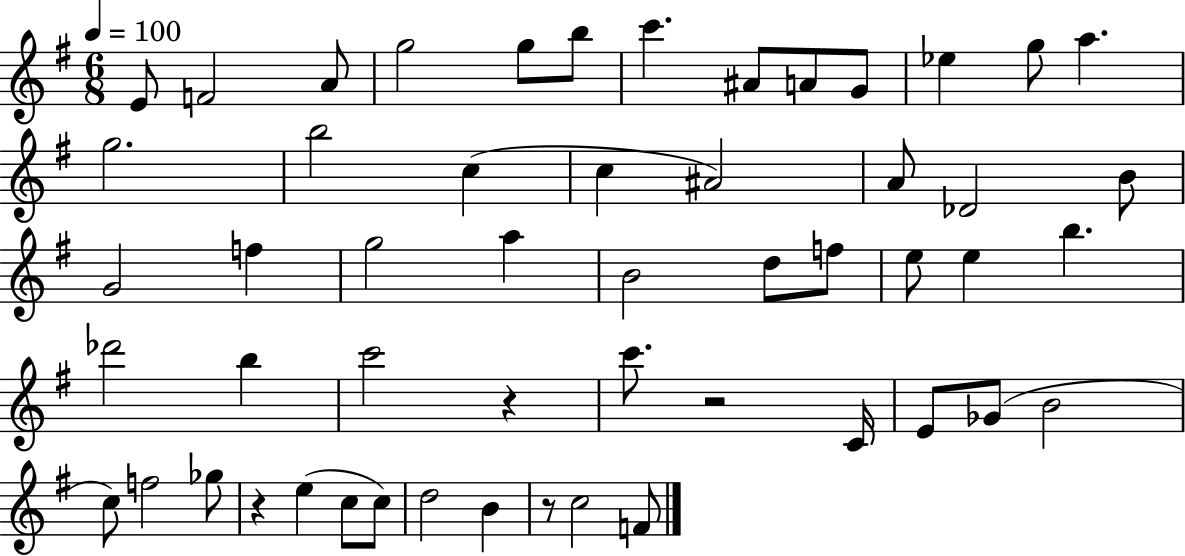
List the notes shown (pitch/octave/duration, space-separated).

E4/e F4/h A4/e G5/h G5/e B5/e C6/q. A#4/e A4/e G4/e Eb5/q G5/e A5/q. G5/h. B5/h C5/q C5/q A#4/h A4/e Db4/h B4/e G4/h F5/q G5/h A5/q B4/h D5/e F5/e E5/e E5/q B5/q. Db6/h B5/q C6/h R/q C6/e. R/h C4/s E4/e Gb4/e B4/h C5/e F5/h Gb5/e R/q E5/q C5/e C5/e D5/h B4/q R/e C5/h F4/e